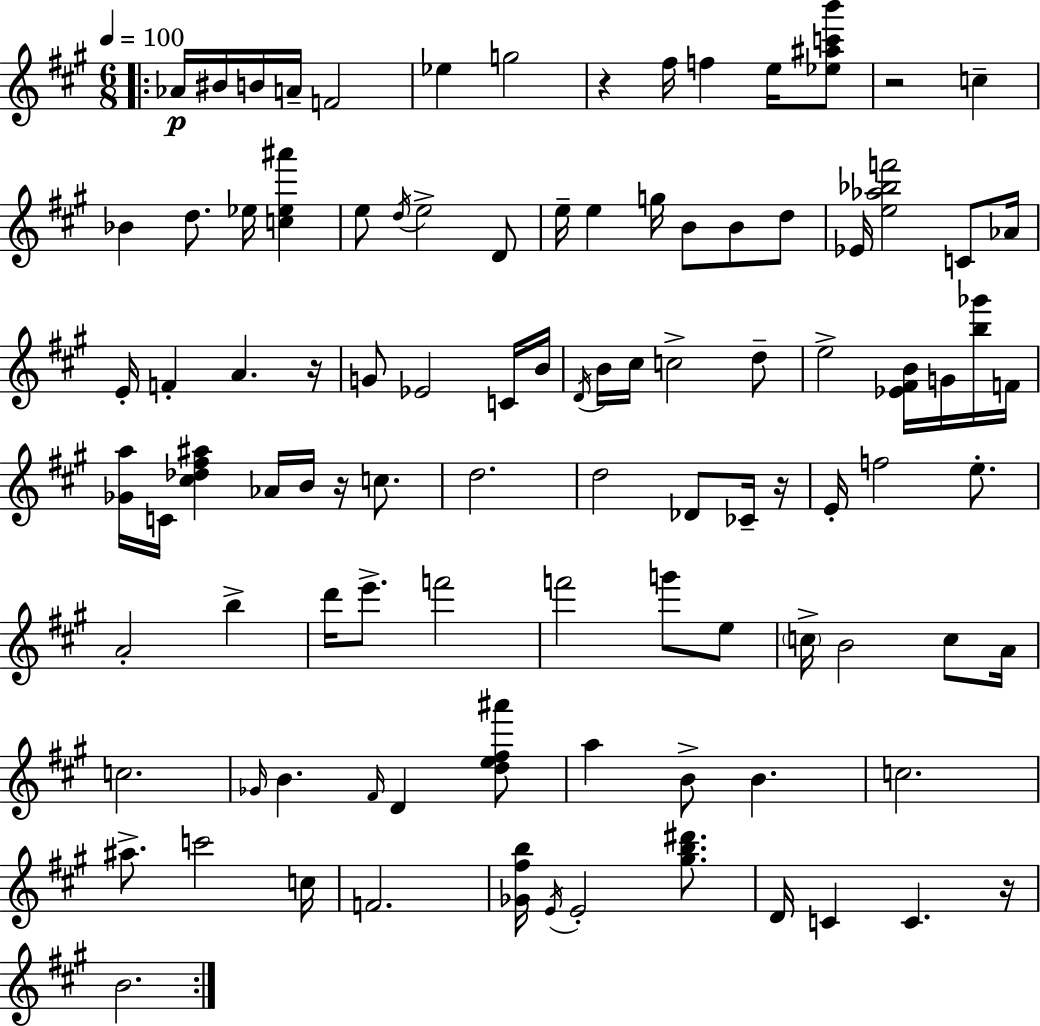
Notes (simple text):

Ab4/s B#4/s B4/s A4/s F4/h Eb5/q G5/h R/q F#5/s F5/q E5/s [Eb5,A#5,C6,B6]/e R/h C5/q Bb4/q D5/e. Eb5/s [C5,Eb5,A#6]/q E5/e {D5/s} E5/h D4/e E5/s E5/q G5/s B4/e B4/e D5/e Eb4/s [E5,Ab5,Bb5,F6]/h C4/e Ab4/s E4/s F4/q A4/q. R/s G4/e Eb4/h C4/s B4/s {D4/s} B4/s C#5/s C5/h D5/e E5/h [Eb4,F#4,B4]/s G4/s [B5,Gb6]/s F4/s [Gb4,A5]/s C4/s [C#5,Db5,F#5,A#5]/q Ab4/s B4/s R/s C5/e. D5/h. D5/h Db4/e Cb4/s R/s E4/s F5/h E5/e. A4/h B5/q D6/s E6/e. F6/h F6/h G6/e E5/e C5/s B4/h C5/e A4/s C5/h. {Gb4/s} B4/q. {F#4/s} D4/q [D5,E5,F#5,A#6]/e A5/q B4/e B4/q. C5/h. A#5/e. C6/h C5/s F4/h. [Gb4,F#5,B5]/s {E4/s} E4/h [G#5,B5,D#6]/e. D4/s C4/q C4/q. R/s B4/h.